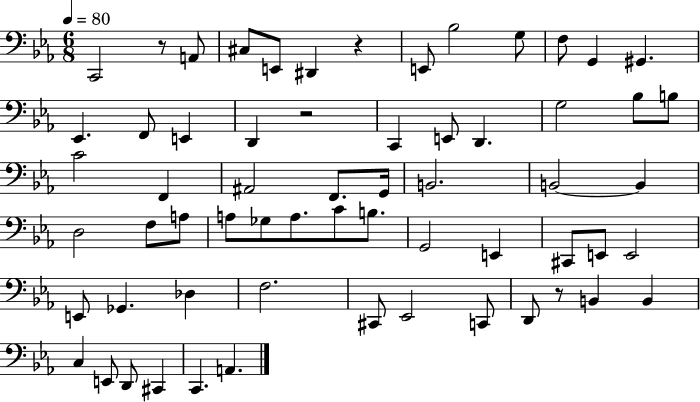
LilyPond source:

{
  \clef bass
  \numericTimeSignature
  \time 6/8
  \key ees \major
  \tempo 4 = 80
  c,2 r8 a,8 | cis8 e,8 dis,4 r4 | e,8 bes2 g8 | f8 g,4 gis,4. | \break ees,4. f,8 e,4 | d,4 r2 | c,4 e,8 d,4. | g2 bes8 b8 | \break c'2 f,4 | ais,2 f,8. g,16 | b,2. | b,2~ b,4 | \break d2 f8 a8 | a8 ges8 a8. c'8 b8. | g,2 e,4 | cis,8 e,8 e,2 | \break e,8 ges,4. des4 | f2. | cis,8 ees,2 c,8 | d,8 r8 b,4 b,4 | \break c4 e,8 d,8 cis,4 | c,4. a,4. | \bar "|."
}